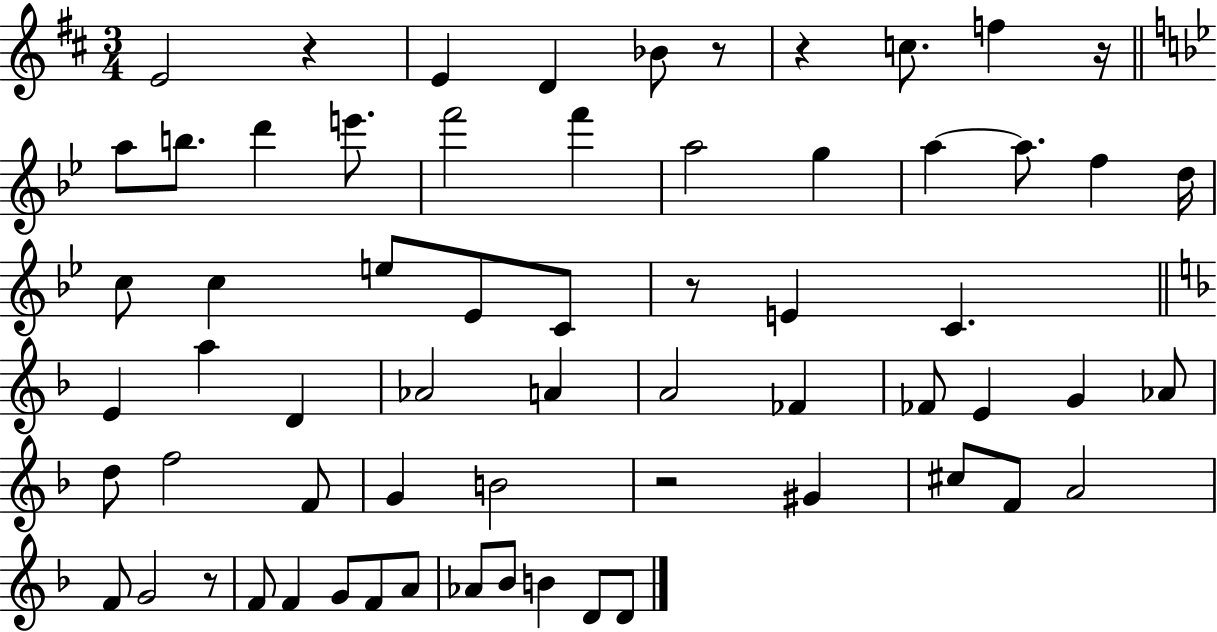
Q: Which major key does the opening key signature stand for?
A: D major